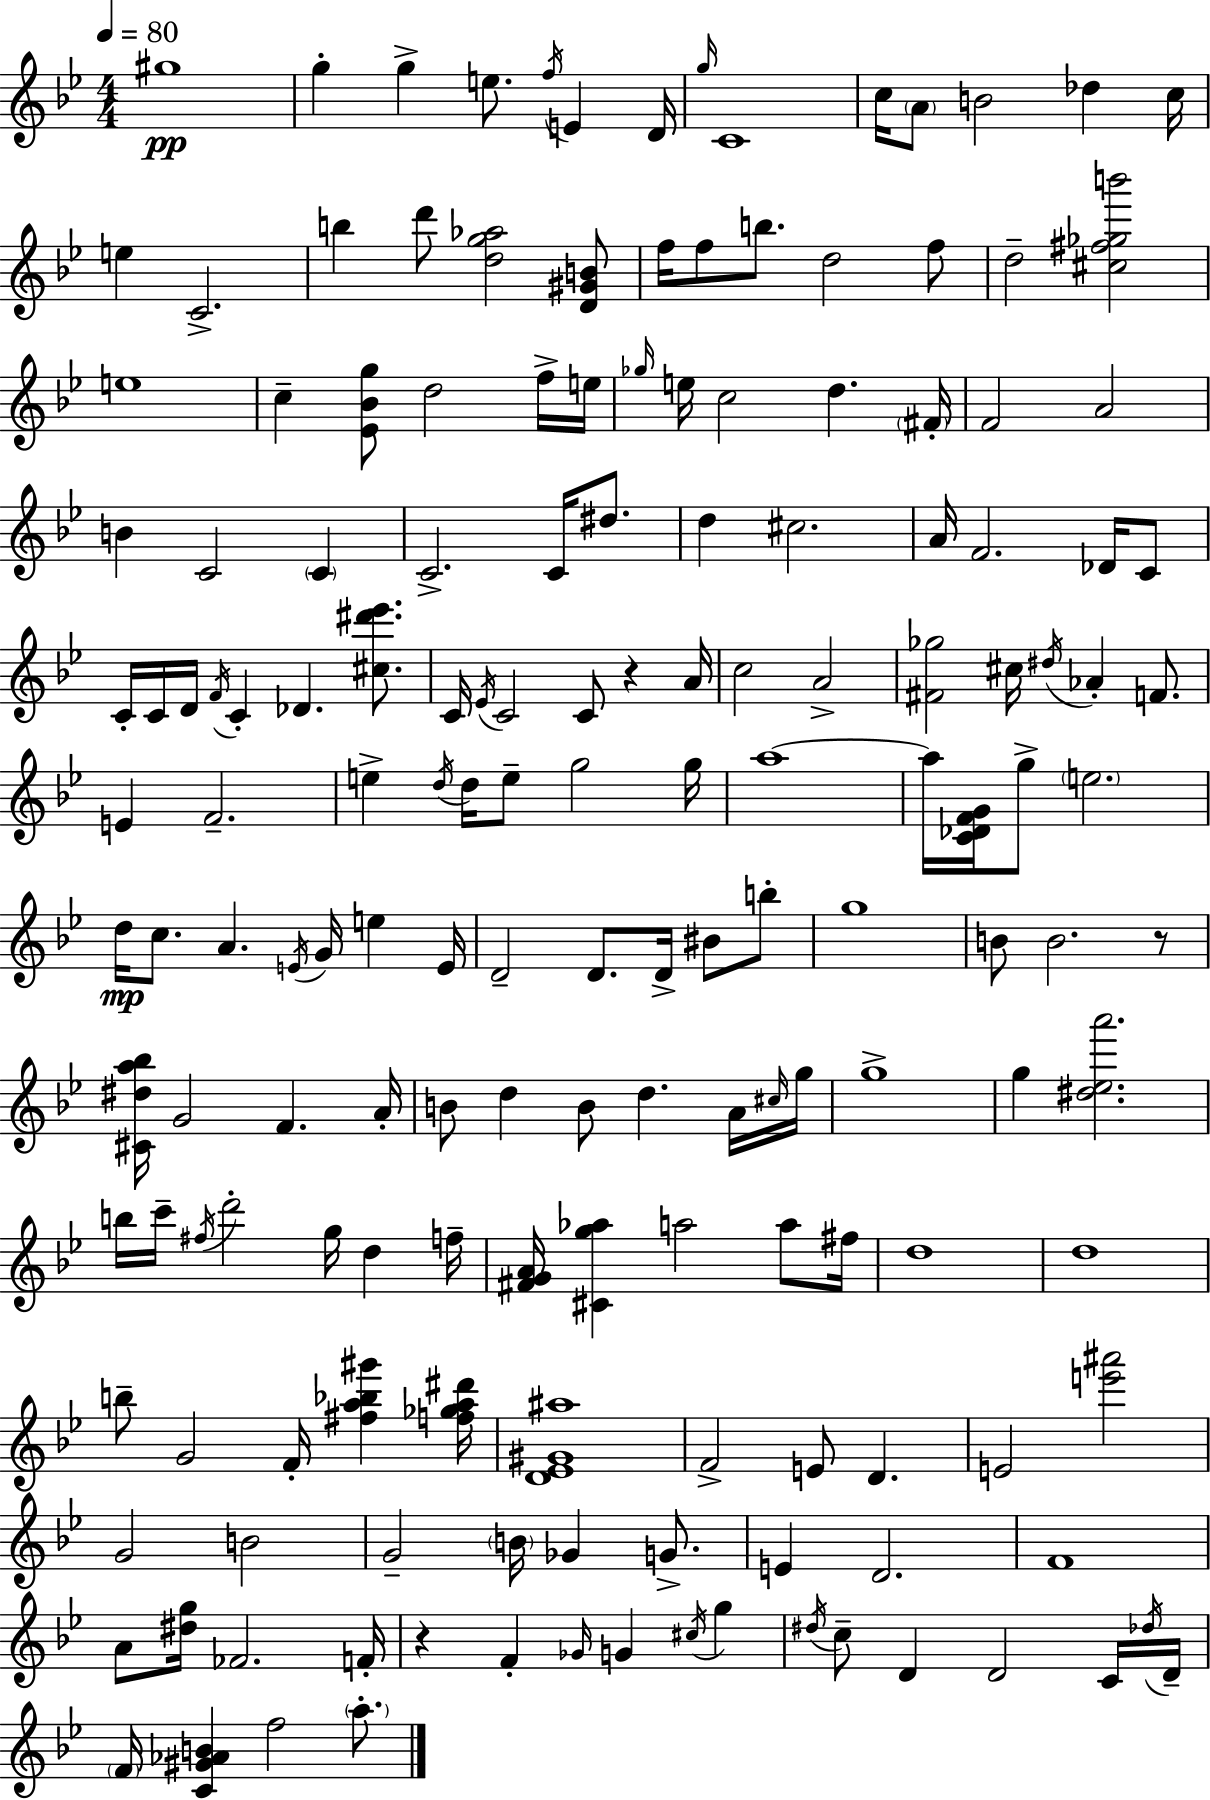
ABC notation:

X:1
T:
M:4/4
L:1/8
Q:1/4=80
K:Gm
!pp!^g8 | .g2 !accent!g2 =e3/2 {/f/2} =E2 D/2 | {g/2} C8 | c/2 A =B4 _d2 c/2 |
=e2 !accent!C6 | =b2 d' [dg_a]4 [D^G=B] | f/2 f =b3/2 d4 f | !tenuto!d4 [^c^f_g=b']4 |
=e8 | !tenuto!c2 [EBg] d4 !accent!f/2 =e/2 | {_g/2} =e/2 c4 d3 .^F/2 | F4 A4 |
=B2 C4 C2 | !accent!C6 C/2 ^d3/2 | d2 ^c6 | A/2 F6 _D/2 C |
.C/2 C/2 D/2 {/F/2} .C2 _D3 [^c^d'e']3/2 | C/2 {/E/2} C4 C z2 A/2 | c4 !accent!A4 | [^F_g]4 ^c/2 {/^d/2} ._A2 =F3/2 |
=E2 !tenuto!F6 | !accent!=e2 {/d/2} d/2 !tenuto!=e g4 g/2 | a8- | a/2 [C_DFG]/2 !accent!g =e6 |
!mp!d/2 c3/2 A3 {/=E/2} G/2 =e2 =E/2 | !tenuto!D4 D3/2 !accent!D/2 ^B .=b | g8 | =B =B6 z |
[^C^dab]/2 G4 F3 .A/2 | =B d2 =B d3 A/2 {^c/2} g/2 | !accent!g8 | g2 [^dea']6 |
=b/2 !tenuto!c'/2 {/^f/2} .d'4 g/2 d2 !tenuto!=f/2 | [^FGA]/2 [^Cg_a]2 =a4 =a ^f/2 | d8 | d8 |
!tenuto!=b G4 .F/2 [^fa_b^g']2 [=f_ga^d']/2 | [DE^G^a]8 | !accent!F4 =E D3 | =E4 [=e'^a']4 |
G4 =B4 | !tenuto!G4 =B/2 _G2 !accent!=G3/2 | =E2 D6 | F8 |
A [^dg]/2 _F6 .=F/2 | z2 .F2 {_G/2} =G2 {/^c/2} =g2 | {/^d/2} !tenuto!c =D2 =D4 C/2 {/_d/2} !tenuto!=D/2 | F/2 [C^G_A=B]2 f4 .=a3/2 |]